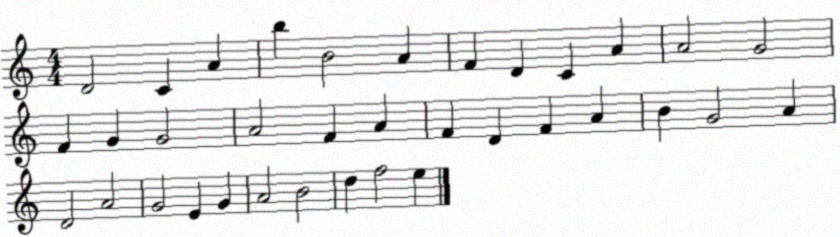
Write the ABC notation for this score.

X:1
T:
M:4/4
L:1/8
K:C
D4 C2 A2 | b2 B4 A2 | F2 D2 C2 A2 | A4 G4 |
F2 G2 G4 | A4 F2 A2 | F2 D2 F2 A2 | B2 G4 A2 |
D4 A4 | G4 E2 G2 | A4 B4 | d2 f4 e2 |]